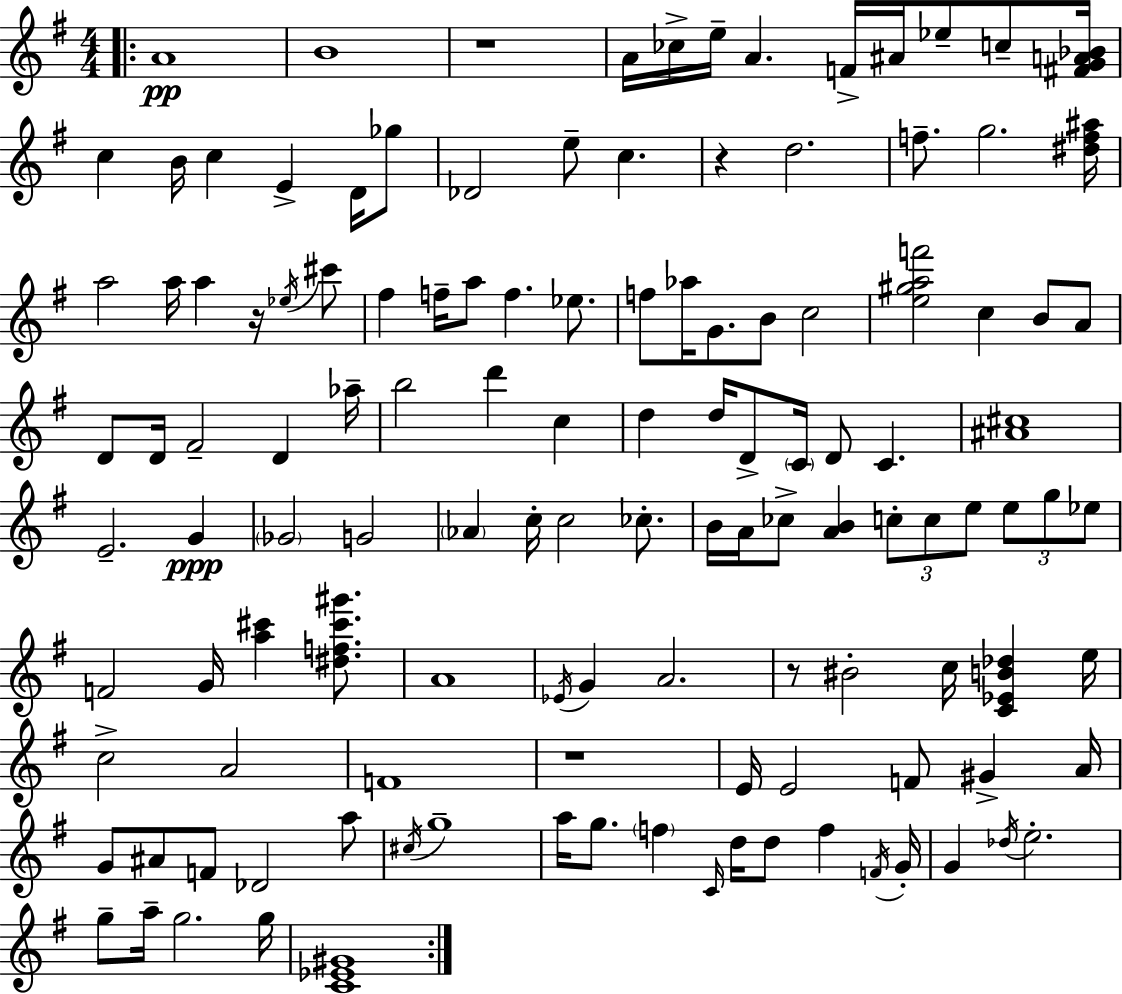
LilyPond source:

{
  \clef treble
  \numericTimeSignature
  \time 4/4
  \key g \major
  \repeat volta 2 { \bar ".|:" a'1\pp | b'1 | r1 | a'16 ces''16-> e''16-- a'4. f'16-> ais'16 ees''8-- c''8-- <fis' g' a' bes'>16 | \break c''4 b'16 c''4 e'4-> d'16 ges''8 | des'2 e''8-- c''4. | r4 d''2. | f''8.-- g''2. <dis'' f'' ais''>16 | \break a''2 a''16 a''4 r16 \acciaccatura { ees''16 } cis'''8 | fis''4 f''16-- a''8 f''4. ees''8. | f''8 aes''16 g'8. b'8 c''2 | <e'' gis'' a'' f'''>2 c''4 b'8 a'8 | \break d'8 d'16 fis'2-- d'4 aes''16-- | b''2 d'''4 c''4 | d''4 d''16 d'8-> \parenthesize c'16 d'8 c'4. | <ais' cis''>1 | \break e'2.-- g'4\ppp | \parenthesize ges'2 g'2 | \parenthesize aes'4 c''16-. c''2 ces''8.-. | b'16 a'16 ces''8-> <a' b'>4 \tuplet 3/2 { c''8-. c''8 e''8 } \tuplet 3/2 { e''8 g''8 ees''8 } | \break f'2 g'16 <a'' cis'''>4 <dis'' f'' cis''' gis'''>8. | a'1 | \acciaccatura { ees'16 } g'4 a'2. | r8 bis'2-. c''16 <c' ees' b' des''>4 e''16 | \break c''2-> a'2 | f'1 | r1 | e'16 e'2 f'8 gis'4-> a'16 | \break g'8 ais'8 f'8 des'2 a''8 | \acciaccatura { cis''16 } g''1-- | a''16 g''8. \parenthesize f''4 \grace { c'16 } d''16 d''8 f''4 \acciaccatura { f'16 } g'16-. | g'4 \acciaccatura { des''16 } e''2.-. | \break g''8-- a''16-- g''2. g''16 | <c' ees' gis'>1 | }
}